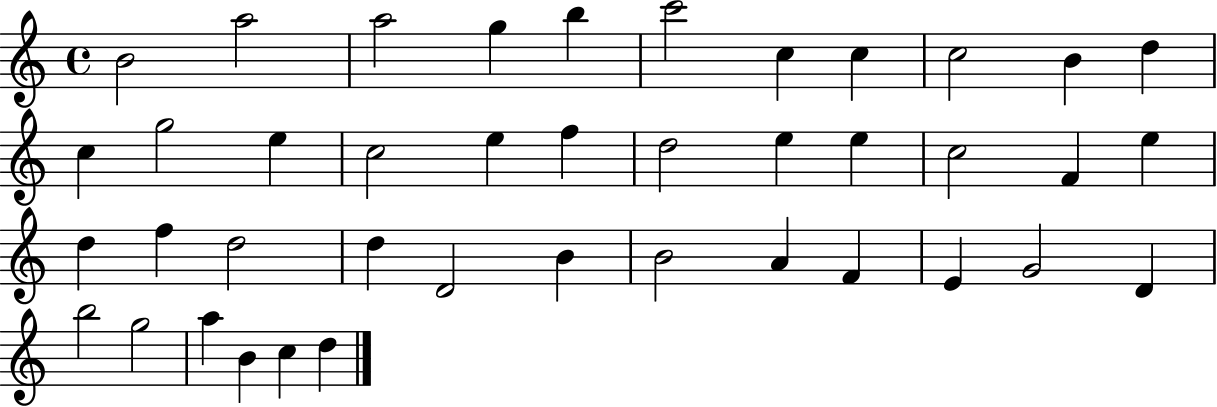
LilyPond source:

{
  \clef treble
  \time 4/4
  \defaultTimeSignature
  \key c \major
  b'2 a''2 | a''2 g''4 b''4 | c'''2 c''4 c''4 | c''2 b'4 d''4 | \break c''4 g''2 e''4 | c''2 e''4 f''4 | d''2 e''4 e''4 | c''2 f'4 e''4 | \break d''4 f''4 d''2 | d''4 d'2 b'4 | b'2 a'4 f'4 | e'4 g'2 d'4 | \break b''2 g''2 | a''4 b'4 c''4 d''4 | \bar "|."
}